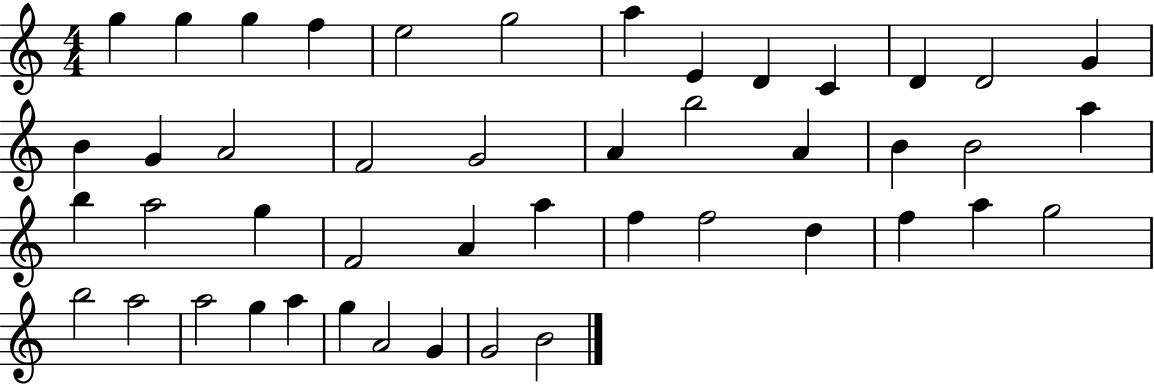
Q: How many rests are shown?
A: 0